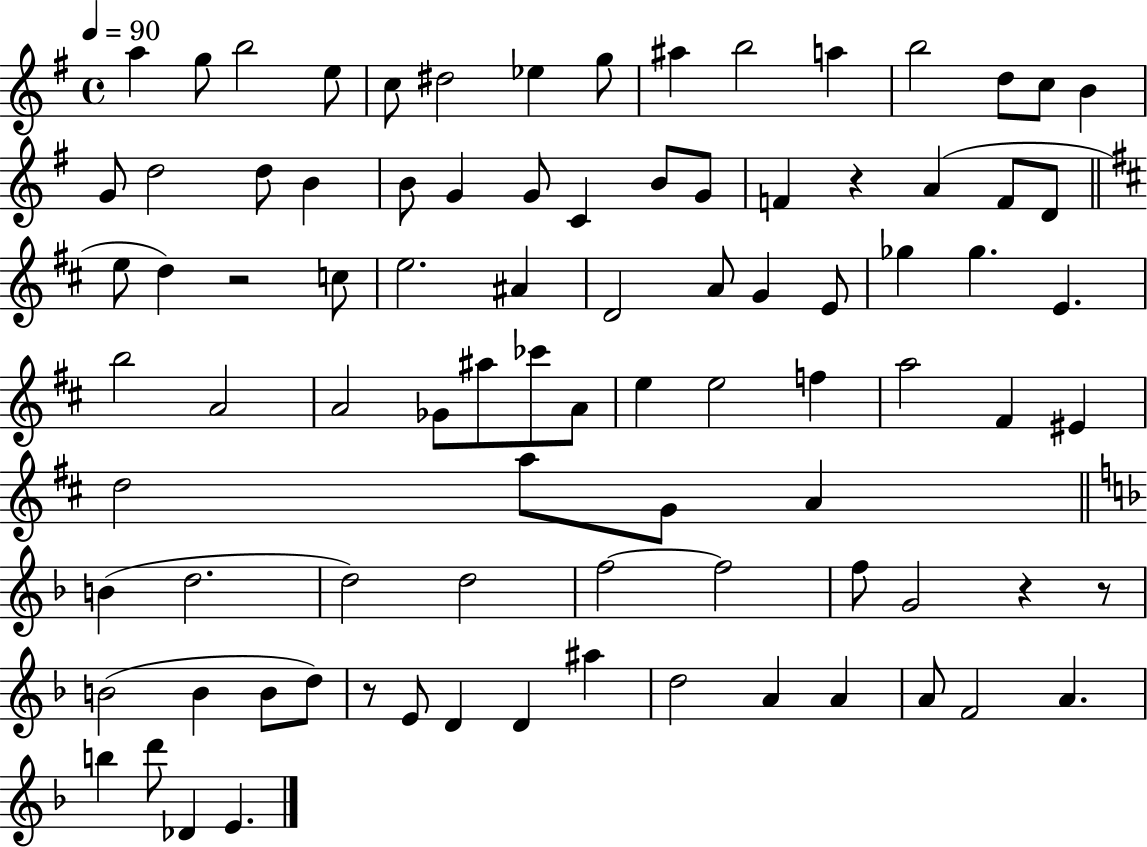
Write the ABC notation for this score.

X:1
T:
M:C
L:1/8
Q:1/4=90
K:G
a2 g b4 e | c ^d4 _e2 g | ^a2 b4 =a2 | b4 d c B2 |
G d4 d B2 | B G2 G C2 B G | =F2 z2 (A2 =F D ||
K:Bm
e d2) z4 =c | e6 ^A2 | D4 A G2 E | _g2 _g3 E3 |
b4 A4 | A4 _G ^a _c' =A | e2 e4 =f2 | a4 F2 ^E2 |
d4 a G A2 ||
K:F
(=B2 d6 | d4) d4 | f4- f4 | f G4 z2 z |
(=B4 =B2 =B d) | z E D2 D2 ^a2 | d4 A2 A2 | A F4 A3 |
=b2 d' _D2 E3 |]